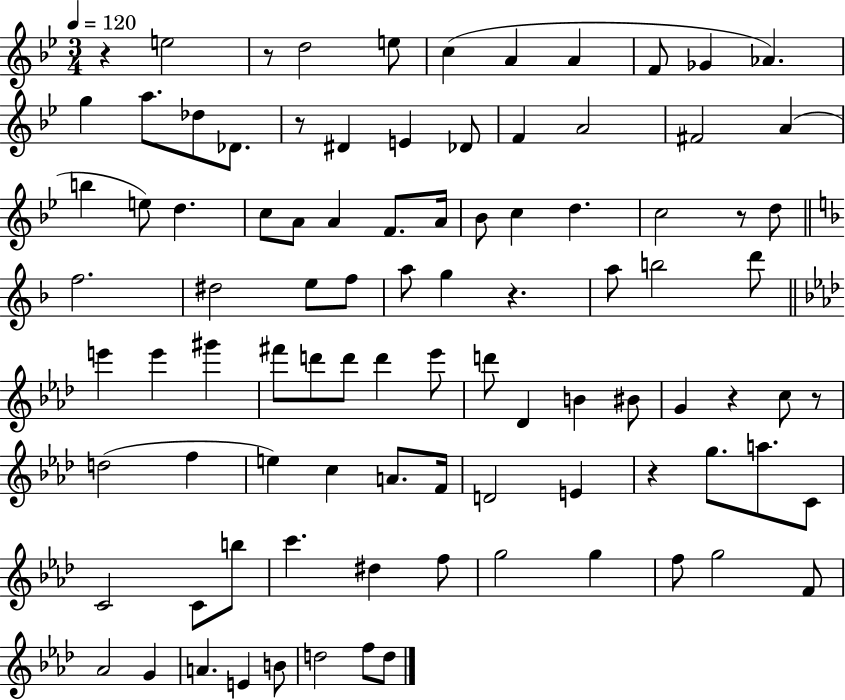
X:1
T:
M:3/4
L:1/8
Q:1/4=120
K:Bb
z2 =e4 | z d4 =e | (c2 A2 A2 | F _G2 _A3) |
g2 a3/2 _d _D3/2 | z ^D2 =E2 _D | F2 A4 | ^F4 (A2 |
=b2 =e) d3 | c A A2 F3/2 A/2 | B c2 d3 | c4 z d ||
K:F
f6 | ^d4 e f | a g2 z3 | a =b4 d' ||
K:Ab
=e'2 =e'2 ^g'2 | ^f' =d' =d' =d'2 e' | =d' _D2 =B2 ^B | G2 z2 c z |
(=d4 f2 | =e2) c2 =A3/2 F/2 | =D4 =E2 | z2 g3/2 =a3/2 C |
C4 C =b | c'3 ^d2 f | g4 g2 | f g4 F |
A4 G2 | =A3 =E2 =B | =d4 f =d |]